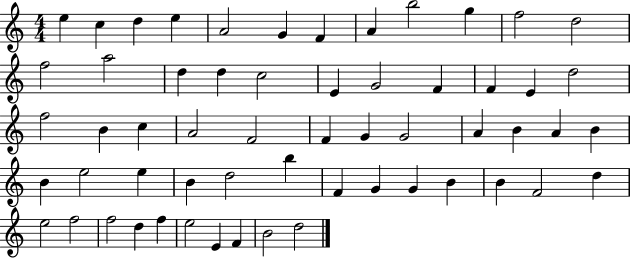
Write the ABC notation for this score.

X:1
T:
M:4/4
L:1/8
K:C
e2 c2 d2 e2 | A4 G2 F2 | A2 b4 g2 | f4 d4 |
f4 a4 | d2 d2 c4 | E2 G4 F2 | F2 E2 d4 |
f4 B2 c2 | A4 F4 | F2 G2 G4 | A2 B2 A2 B2 |
B2 e4 e2 | B2 d4 b2 | F2 G2 G2 B2 | B2 F4 d2 |
e4 f4 | f4 d2 f2 | e4 E2 F2 | B4 d4 |]